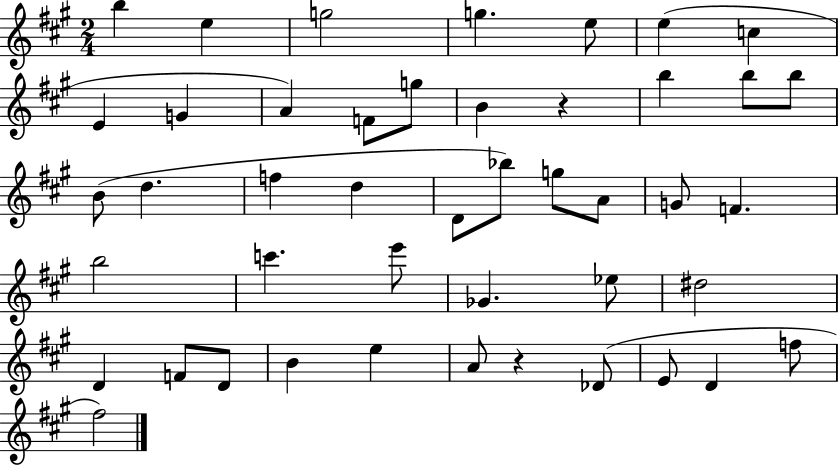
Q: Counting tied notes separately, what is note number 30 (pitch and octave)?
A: Gb4